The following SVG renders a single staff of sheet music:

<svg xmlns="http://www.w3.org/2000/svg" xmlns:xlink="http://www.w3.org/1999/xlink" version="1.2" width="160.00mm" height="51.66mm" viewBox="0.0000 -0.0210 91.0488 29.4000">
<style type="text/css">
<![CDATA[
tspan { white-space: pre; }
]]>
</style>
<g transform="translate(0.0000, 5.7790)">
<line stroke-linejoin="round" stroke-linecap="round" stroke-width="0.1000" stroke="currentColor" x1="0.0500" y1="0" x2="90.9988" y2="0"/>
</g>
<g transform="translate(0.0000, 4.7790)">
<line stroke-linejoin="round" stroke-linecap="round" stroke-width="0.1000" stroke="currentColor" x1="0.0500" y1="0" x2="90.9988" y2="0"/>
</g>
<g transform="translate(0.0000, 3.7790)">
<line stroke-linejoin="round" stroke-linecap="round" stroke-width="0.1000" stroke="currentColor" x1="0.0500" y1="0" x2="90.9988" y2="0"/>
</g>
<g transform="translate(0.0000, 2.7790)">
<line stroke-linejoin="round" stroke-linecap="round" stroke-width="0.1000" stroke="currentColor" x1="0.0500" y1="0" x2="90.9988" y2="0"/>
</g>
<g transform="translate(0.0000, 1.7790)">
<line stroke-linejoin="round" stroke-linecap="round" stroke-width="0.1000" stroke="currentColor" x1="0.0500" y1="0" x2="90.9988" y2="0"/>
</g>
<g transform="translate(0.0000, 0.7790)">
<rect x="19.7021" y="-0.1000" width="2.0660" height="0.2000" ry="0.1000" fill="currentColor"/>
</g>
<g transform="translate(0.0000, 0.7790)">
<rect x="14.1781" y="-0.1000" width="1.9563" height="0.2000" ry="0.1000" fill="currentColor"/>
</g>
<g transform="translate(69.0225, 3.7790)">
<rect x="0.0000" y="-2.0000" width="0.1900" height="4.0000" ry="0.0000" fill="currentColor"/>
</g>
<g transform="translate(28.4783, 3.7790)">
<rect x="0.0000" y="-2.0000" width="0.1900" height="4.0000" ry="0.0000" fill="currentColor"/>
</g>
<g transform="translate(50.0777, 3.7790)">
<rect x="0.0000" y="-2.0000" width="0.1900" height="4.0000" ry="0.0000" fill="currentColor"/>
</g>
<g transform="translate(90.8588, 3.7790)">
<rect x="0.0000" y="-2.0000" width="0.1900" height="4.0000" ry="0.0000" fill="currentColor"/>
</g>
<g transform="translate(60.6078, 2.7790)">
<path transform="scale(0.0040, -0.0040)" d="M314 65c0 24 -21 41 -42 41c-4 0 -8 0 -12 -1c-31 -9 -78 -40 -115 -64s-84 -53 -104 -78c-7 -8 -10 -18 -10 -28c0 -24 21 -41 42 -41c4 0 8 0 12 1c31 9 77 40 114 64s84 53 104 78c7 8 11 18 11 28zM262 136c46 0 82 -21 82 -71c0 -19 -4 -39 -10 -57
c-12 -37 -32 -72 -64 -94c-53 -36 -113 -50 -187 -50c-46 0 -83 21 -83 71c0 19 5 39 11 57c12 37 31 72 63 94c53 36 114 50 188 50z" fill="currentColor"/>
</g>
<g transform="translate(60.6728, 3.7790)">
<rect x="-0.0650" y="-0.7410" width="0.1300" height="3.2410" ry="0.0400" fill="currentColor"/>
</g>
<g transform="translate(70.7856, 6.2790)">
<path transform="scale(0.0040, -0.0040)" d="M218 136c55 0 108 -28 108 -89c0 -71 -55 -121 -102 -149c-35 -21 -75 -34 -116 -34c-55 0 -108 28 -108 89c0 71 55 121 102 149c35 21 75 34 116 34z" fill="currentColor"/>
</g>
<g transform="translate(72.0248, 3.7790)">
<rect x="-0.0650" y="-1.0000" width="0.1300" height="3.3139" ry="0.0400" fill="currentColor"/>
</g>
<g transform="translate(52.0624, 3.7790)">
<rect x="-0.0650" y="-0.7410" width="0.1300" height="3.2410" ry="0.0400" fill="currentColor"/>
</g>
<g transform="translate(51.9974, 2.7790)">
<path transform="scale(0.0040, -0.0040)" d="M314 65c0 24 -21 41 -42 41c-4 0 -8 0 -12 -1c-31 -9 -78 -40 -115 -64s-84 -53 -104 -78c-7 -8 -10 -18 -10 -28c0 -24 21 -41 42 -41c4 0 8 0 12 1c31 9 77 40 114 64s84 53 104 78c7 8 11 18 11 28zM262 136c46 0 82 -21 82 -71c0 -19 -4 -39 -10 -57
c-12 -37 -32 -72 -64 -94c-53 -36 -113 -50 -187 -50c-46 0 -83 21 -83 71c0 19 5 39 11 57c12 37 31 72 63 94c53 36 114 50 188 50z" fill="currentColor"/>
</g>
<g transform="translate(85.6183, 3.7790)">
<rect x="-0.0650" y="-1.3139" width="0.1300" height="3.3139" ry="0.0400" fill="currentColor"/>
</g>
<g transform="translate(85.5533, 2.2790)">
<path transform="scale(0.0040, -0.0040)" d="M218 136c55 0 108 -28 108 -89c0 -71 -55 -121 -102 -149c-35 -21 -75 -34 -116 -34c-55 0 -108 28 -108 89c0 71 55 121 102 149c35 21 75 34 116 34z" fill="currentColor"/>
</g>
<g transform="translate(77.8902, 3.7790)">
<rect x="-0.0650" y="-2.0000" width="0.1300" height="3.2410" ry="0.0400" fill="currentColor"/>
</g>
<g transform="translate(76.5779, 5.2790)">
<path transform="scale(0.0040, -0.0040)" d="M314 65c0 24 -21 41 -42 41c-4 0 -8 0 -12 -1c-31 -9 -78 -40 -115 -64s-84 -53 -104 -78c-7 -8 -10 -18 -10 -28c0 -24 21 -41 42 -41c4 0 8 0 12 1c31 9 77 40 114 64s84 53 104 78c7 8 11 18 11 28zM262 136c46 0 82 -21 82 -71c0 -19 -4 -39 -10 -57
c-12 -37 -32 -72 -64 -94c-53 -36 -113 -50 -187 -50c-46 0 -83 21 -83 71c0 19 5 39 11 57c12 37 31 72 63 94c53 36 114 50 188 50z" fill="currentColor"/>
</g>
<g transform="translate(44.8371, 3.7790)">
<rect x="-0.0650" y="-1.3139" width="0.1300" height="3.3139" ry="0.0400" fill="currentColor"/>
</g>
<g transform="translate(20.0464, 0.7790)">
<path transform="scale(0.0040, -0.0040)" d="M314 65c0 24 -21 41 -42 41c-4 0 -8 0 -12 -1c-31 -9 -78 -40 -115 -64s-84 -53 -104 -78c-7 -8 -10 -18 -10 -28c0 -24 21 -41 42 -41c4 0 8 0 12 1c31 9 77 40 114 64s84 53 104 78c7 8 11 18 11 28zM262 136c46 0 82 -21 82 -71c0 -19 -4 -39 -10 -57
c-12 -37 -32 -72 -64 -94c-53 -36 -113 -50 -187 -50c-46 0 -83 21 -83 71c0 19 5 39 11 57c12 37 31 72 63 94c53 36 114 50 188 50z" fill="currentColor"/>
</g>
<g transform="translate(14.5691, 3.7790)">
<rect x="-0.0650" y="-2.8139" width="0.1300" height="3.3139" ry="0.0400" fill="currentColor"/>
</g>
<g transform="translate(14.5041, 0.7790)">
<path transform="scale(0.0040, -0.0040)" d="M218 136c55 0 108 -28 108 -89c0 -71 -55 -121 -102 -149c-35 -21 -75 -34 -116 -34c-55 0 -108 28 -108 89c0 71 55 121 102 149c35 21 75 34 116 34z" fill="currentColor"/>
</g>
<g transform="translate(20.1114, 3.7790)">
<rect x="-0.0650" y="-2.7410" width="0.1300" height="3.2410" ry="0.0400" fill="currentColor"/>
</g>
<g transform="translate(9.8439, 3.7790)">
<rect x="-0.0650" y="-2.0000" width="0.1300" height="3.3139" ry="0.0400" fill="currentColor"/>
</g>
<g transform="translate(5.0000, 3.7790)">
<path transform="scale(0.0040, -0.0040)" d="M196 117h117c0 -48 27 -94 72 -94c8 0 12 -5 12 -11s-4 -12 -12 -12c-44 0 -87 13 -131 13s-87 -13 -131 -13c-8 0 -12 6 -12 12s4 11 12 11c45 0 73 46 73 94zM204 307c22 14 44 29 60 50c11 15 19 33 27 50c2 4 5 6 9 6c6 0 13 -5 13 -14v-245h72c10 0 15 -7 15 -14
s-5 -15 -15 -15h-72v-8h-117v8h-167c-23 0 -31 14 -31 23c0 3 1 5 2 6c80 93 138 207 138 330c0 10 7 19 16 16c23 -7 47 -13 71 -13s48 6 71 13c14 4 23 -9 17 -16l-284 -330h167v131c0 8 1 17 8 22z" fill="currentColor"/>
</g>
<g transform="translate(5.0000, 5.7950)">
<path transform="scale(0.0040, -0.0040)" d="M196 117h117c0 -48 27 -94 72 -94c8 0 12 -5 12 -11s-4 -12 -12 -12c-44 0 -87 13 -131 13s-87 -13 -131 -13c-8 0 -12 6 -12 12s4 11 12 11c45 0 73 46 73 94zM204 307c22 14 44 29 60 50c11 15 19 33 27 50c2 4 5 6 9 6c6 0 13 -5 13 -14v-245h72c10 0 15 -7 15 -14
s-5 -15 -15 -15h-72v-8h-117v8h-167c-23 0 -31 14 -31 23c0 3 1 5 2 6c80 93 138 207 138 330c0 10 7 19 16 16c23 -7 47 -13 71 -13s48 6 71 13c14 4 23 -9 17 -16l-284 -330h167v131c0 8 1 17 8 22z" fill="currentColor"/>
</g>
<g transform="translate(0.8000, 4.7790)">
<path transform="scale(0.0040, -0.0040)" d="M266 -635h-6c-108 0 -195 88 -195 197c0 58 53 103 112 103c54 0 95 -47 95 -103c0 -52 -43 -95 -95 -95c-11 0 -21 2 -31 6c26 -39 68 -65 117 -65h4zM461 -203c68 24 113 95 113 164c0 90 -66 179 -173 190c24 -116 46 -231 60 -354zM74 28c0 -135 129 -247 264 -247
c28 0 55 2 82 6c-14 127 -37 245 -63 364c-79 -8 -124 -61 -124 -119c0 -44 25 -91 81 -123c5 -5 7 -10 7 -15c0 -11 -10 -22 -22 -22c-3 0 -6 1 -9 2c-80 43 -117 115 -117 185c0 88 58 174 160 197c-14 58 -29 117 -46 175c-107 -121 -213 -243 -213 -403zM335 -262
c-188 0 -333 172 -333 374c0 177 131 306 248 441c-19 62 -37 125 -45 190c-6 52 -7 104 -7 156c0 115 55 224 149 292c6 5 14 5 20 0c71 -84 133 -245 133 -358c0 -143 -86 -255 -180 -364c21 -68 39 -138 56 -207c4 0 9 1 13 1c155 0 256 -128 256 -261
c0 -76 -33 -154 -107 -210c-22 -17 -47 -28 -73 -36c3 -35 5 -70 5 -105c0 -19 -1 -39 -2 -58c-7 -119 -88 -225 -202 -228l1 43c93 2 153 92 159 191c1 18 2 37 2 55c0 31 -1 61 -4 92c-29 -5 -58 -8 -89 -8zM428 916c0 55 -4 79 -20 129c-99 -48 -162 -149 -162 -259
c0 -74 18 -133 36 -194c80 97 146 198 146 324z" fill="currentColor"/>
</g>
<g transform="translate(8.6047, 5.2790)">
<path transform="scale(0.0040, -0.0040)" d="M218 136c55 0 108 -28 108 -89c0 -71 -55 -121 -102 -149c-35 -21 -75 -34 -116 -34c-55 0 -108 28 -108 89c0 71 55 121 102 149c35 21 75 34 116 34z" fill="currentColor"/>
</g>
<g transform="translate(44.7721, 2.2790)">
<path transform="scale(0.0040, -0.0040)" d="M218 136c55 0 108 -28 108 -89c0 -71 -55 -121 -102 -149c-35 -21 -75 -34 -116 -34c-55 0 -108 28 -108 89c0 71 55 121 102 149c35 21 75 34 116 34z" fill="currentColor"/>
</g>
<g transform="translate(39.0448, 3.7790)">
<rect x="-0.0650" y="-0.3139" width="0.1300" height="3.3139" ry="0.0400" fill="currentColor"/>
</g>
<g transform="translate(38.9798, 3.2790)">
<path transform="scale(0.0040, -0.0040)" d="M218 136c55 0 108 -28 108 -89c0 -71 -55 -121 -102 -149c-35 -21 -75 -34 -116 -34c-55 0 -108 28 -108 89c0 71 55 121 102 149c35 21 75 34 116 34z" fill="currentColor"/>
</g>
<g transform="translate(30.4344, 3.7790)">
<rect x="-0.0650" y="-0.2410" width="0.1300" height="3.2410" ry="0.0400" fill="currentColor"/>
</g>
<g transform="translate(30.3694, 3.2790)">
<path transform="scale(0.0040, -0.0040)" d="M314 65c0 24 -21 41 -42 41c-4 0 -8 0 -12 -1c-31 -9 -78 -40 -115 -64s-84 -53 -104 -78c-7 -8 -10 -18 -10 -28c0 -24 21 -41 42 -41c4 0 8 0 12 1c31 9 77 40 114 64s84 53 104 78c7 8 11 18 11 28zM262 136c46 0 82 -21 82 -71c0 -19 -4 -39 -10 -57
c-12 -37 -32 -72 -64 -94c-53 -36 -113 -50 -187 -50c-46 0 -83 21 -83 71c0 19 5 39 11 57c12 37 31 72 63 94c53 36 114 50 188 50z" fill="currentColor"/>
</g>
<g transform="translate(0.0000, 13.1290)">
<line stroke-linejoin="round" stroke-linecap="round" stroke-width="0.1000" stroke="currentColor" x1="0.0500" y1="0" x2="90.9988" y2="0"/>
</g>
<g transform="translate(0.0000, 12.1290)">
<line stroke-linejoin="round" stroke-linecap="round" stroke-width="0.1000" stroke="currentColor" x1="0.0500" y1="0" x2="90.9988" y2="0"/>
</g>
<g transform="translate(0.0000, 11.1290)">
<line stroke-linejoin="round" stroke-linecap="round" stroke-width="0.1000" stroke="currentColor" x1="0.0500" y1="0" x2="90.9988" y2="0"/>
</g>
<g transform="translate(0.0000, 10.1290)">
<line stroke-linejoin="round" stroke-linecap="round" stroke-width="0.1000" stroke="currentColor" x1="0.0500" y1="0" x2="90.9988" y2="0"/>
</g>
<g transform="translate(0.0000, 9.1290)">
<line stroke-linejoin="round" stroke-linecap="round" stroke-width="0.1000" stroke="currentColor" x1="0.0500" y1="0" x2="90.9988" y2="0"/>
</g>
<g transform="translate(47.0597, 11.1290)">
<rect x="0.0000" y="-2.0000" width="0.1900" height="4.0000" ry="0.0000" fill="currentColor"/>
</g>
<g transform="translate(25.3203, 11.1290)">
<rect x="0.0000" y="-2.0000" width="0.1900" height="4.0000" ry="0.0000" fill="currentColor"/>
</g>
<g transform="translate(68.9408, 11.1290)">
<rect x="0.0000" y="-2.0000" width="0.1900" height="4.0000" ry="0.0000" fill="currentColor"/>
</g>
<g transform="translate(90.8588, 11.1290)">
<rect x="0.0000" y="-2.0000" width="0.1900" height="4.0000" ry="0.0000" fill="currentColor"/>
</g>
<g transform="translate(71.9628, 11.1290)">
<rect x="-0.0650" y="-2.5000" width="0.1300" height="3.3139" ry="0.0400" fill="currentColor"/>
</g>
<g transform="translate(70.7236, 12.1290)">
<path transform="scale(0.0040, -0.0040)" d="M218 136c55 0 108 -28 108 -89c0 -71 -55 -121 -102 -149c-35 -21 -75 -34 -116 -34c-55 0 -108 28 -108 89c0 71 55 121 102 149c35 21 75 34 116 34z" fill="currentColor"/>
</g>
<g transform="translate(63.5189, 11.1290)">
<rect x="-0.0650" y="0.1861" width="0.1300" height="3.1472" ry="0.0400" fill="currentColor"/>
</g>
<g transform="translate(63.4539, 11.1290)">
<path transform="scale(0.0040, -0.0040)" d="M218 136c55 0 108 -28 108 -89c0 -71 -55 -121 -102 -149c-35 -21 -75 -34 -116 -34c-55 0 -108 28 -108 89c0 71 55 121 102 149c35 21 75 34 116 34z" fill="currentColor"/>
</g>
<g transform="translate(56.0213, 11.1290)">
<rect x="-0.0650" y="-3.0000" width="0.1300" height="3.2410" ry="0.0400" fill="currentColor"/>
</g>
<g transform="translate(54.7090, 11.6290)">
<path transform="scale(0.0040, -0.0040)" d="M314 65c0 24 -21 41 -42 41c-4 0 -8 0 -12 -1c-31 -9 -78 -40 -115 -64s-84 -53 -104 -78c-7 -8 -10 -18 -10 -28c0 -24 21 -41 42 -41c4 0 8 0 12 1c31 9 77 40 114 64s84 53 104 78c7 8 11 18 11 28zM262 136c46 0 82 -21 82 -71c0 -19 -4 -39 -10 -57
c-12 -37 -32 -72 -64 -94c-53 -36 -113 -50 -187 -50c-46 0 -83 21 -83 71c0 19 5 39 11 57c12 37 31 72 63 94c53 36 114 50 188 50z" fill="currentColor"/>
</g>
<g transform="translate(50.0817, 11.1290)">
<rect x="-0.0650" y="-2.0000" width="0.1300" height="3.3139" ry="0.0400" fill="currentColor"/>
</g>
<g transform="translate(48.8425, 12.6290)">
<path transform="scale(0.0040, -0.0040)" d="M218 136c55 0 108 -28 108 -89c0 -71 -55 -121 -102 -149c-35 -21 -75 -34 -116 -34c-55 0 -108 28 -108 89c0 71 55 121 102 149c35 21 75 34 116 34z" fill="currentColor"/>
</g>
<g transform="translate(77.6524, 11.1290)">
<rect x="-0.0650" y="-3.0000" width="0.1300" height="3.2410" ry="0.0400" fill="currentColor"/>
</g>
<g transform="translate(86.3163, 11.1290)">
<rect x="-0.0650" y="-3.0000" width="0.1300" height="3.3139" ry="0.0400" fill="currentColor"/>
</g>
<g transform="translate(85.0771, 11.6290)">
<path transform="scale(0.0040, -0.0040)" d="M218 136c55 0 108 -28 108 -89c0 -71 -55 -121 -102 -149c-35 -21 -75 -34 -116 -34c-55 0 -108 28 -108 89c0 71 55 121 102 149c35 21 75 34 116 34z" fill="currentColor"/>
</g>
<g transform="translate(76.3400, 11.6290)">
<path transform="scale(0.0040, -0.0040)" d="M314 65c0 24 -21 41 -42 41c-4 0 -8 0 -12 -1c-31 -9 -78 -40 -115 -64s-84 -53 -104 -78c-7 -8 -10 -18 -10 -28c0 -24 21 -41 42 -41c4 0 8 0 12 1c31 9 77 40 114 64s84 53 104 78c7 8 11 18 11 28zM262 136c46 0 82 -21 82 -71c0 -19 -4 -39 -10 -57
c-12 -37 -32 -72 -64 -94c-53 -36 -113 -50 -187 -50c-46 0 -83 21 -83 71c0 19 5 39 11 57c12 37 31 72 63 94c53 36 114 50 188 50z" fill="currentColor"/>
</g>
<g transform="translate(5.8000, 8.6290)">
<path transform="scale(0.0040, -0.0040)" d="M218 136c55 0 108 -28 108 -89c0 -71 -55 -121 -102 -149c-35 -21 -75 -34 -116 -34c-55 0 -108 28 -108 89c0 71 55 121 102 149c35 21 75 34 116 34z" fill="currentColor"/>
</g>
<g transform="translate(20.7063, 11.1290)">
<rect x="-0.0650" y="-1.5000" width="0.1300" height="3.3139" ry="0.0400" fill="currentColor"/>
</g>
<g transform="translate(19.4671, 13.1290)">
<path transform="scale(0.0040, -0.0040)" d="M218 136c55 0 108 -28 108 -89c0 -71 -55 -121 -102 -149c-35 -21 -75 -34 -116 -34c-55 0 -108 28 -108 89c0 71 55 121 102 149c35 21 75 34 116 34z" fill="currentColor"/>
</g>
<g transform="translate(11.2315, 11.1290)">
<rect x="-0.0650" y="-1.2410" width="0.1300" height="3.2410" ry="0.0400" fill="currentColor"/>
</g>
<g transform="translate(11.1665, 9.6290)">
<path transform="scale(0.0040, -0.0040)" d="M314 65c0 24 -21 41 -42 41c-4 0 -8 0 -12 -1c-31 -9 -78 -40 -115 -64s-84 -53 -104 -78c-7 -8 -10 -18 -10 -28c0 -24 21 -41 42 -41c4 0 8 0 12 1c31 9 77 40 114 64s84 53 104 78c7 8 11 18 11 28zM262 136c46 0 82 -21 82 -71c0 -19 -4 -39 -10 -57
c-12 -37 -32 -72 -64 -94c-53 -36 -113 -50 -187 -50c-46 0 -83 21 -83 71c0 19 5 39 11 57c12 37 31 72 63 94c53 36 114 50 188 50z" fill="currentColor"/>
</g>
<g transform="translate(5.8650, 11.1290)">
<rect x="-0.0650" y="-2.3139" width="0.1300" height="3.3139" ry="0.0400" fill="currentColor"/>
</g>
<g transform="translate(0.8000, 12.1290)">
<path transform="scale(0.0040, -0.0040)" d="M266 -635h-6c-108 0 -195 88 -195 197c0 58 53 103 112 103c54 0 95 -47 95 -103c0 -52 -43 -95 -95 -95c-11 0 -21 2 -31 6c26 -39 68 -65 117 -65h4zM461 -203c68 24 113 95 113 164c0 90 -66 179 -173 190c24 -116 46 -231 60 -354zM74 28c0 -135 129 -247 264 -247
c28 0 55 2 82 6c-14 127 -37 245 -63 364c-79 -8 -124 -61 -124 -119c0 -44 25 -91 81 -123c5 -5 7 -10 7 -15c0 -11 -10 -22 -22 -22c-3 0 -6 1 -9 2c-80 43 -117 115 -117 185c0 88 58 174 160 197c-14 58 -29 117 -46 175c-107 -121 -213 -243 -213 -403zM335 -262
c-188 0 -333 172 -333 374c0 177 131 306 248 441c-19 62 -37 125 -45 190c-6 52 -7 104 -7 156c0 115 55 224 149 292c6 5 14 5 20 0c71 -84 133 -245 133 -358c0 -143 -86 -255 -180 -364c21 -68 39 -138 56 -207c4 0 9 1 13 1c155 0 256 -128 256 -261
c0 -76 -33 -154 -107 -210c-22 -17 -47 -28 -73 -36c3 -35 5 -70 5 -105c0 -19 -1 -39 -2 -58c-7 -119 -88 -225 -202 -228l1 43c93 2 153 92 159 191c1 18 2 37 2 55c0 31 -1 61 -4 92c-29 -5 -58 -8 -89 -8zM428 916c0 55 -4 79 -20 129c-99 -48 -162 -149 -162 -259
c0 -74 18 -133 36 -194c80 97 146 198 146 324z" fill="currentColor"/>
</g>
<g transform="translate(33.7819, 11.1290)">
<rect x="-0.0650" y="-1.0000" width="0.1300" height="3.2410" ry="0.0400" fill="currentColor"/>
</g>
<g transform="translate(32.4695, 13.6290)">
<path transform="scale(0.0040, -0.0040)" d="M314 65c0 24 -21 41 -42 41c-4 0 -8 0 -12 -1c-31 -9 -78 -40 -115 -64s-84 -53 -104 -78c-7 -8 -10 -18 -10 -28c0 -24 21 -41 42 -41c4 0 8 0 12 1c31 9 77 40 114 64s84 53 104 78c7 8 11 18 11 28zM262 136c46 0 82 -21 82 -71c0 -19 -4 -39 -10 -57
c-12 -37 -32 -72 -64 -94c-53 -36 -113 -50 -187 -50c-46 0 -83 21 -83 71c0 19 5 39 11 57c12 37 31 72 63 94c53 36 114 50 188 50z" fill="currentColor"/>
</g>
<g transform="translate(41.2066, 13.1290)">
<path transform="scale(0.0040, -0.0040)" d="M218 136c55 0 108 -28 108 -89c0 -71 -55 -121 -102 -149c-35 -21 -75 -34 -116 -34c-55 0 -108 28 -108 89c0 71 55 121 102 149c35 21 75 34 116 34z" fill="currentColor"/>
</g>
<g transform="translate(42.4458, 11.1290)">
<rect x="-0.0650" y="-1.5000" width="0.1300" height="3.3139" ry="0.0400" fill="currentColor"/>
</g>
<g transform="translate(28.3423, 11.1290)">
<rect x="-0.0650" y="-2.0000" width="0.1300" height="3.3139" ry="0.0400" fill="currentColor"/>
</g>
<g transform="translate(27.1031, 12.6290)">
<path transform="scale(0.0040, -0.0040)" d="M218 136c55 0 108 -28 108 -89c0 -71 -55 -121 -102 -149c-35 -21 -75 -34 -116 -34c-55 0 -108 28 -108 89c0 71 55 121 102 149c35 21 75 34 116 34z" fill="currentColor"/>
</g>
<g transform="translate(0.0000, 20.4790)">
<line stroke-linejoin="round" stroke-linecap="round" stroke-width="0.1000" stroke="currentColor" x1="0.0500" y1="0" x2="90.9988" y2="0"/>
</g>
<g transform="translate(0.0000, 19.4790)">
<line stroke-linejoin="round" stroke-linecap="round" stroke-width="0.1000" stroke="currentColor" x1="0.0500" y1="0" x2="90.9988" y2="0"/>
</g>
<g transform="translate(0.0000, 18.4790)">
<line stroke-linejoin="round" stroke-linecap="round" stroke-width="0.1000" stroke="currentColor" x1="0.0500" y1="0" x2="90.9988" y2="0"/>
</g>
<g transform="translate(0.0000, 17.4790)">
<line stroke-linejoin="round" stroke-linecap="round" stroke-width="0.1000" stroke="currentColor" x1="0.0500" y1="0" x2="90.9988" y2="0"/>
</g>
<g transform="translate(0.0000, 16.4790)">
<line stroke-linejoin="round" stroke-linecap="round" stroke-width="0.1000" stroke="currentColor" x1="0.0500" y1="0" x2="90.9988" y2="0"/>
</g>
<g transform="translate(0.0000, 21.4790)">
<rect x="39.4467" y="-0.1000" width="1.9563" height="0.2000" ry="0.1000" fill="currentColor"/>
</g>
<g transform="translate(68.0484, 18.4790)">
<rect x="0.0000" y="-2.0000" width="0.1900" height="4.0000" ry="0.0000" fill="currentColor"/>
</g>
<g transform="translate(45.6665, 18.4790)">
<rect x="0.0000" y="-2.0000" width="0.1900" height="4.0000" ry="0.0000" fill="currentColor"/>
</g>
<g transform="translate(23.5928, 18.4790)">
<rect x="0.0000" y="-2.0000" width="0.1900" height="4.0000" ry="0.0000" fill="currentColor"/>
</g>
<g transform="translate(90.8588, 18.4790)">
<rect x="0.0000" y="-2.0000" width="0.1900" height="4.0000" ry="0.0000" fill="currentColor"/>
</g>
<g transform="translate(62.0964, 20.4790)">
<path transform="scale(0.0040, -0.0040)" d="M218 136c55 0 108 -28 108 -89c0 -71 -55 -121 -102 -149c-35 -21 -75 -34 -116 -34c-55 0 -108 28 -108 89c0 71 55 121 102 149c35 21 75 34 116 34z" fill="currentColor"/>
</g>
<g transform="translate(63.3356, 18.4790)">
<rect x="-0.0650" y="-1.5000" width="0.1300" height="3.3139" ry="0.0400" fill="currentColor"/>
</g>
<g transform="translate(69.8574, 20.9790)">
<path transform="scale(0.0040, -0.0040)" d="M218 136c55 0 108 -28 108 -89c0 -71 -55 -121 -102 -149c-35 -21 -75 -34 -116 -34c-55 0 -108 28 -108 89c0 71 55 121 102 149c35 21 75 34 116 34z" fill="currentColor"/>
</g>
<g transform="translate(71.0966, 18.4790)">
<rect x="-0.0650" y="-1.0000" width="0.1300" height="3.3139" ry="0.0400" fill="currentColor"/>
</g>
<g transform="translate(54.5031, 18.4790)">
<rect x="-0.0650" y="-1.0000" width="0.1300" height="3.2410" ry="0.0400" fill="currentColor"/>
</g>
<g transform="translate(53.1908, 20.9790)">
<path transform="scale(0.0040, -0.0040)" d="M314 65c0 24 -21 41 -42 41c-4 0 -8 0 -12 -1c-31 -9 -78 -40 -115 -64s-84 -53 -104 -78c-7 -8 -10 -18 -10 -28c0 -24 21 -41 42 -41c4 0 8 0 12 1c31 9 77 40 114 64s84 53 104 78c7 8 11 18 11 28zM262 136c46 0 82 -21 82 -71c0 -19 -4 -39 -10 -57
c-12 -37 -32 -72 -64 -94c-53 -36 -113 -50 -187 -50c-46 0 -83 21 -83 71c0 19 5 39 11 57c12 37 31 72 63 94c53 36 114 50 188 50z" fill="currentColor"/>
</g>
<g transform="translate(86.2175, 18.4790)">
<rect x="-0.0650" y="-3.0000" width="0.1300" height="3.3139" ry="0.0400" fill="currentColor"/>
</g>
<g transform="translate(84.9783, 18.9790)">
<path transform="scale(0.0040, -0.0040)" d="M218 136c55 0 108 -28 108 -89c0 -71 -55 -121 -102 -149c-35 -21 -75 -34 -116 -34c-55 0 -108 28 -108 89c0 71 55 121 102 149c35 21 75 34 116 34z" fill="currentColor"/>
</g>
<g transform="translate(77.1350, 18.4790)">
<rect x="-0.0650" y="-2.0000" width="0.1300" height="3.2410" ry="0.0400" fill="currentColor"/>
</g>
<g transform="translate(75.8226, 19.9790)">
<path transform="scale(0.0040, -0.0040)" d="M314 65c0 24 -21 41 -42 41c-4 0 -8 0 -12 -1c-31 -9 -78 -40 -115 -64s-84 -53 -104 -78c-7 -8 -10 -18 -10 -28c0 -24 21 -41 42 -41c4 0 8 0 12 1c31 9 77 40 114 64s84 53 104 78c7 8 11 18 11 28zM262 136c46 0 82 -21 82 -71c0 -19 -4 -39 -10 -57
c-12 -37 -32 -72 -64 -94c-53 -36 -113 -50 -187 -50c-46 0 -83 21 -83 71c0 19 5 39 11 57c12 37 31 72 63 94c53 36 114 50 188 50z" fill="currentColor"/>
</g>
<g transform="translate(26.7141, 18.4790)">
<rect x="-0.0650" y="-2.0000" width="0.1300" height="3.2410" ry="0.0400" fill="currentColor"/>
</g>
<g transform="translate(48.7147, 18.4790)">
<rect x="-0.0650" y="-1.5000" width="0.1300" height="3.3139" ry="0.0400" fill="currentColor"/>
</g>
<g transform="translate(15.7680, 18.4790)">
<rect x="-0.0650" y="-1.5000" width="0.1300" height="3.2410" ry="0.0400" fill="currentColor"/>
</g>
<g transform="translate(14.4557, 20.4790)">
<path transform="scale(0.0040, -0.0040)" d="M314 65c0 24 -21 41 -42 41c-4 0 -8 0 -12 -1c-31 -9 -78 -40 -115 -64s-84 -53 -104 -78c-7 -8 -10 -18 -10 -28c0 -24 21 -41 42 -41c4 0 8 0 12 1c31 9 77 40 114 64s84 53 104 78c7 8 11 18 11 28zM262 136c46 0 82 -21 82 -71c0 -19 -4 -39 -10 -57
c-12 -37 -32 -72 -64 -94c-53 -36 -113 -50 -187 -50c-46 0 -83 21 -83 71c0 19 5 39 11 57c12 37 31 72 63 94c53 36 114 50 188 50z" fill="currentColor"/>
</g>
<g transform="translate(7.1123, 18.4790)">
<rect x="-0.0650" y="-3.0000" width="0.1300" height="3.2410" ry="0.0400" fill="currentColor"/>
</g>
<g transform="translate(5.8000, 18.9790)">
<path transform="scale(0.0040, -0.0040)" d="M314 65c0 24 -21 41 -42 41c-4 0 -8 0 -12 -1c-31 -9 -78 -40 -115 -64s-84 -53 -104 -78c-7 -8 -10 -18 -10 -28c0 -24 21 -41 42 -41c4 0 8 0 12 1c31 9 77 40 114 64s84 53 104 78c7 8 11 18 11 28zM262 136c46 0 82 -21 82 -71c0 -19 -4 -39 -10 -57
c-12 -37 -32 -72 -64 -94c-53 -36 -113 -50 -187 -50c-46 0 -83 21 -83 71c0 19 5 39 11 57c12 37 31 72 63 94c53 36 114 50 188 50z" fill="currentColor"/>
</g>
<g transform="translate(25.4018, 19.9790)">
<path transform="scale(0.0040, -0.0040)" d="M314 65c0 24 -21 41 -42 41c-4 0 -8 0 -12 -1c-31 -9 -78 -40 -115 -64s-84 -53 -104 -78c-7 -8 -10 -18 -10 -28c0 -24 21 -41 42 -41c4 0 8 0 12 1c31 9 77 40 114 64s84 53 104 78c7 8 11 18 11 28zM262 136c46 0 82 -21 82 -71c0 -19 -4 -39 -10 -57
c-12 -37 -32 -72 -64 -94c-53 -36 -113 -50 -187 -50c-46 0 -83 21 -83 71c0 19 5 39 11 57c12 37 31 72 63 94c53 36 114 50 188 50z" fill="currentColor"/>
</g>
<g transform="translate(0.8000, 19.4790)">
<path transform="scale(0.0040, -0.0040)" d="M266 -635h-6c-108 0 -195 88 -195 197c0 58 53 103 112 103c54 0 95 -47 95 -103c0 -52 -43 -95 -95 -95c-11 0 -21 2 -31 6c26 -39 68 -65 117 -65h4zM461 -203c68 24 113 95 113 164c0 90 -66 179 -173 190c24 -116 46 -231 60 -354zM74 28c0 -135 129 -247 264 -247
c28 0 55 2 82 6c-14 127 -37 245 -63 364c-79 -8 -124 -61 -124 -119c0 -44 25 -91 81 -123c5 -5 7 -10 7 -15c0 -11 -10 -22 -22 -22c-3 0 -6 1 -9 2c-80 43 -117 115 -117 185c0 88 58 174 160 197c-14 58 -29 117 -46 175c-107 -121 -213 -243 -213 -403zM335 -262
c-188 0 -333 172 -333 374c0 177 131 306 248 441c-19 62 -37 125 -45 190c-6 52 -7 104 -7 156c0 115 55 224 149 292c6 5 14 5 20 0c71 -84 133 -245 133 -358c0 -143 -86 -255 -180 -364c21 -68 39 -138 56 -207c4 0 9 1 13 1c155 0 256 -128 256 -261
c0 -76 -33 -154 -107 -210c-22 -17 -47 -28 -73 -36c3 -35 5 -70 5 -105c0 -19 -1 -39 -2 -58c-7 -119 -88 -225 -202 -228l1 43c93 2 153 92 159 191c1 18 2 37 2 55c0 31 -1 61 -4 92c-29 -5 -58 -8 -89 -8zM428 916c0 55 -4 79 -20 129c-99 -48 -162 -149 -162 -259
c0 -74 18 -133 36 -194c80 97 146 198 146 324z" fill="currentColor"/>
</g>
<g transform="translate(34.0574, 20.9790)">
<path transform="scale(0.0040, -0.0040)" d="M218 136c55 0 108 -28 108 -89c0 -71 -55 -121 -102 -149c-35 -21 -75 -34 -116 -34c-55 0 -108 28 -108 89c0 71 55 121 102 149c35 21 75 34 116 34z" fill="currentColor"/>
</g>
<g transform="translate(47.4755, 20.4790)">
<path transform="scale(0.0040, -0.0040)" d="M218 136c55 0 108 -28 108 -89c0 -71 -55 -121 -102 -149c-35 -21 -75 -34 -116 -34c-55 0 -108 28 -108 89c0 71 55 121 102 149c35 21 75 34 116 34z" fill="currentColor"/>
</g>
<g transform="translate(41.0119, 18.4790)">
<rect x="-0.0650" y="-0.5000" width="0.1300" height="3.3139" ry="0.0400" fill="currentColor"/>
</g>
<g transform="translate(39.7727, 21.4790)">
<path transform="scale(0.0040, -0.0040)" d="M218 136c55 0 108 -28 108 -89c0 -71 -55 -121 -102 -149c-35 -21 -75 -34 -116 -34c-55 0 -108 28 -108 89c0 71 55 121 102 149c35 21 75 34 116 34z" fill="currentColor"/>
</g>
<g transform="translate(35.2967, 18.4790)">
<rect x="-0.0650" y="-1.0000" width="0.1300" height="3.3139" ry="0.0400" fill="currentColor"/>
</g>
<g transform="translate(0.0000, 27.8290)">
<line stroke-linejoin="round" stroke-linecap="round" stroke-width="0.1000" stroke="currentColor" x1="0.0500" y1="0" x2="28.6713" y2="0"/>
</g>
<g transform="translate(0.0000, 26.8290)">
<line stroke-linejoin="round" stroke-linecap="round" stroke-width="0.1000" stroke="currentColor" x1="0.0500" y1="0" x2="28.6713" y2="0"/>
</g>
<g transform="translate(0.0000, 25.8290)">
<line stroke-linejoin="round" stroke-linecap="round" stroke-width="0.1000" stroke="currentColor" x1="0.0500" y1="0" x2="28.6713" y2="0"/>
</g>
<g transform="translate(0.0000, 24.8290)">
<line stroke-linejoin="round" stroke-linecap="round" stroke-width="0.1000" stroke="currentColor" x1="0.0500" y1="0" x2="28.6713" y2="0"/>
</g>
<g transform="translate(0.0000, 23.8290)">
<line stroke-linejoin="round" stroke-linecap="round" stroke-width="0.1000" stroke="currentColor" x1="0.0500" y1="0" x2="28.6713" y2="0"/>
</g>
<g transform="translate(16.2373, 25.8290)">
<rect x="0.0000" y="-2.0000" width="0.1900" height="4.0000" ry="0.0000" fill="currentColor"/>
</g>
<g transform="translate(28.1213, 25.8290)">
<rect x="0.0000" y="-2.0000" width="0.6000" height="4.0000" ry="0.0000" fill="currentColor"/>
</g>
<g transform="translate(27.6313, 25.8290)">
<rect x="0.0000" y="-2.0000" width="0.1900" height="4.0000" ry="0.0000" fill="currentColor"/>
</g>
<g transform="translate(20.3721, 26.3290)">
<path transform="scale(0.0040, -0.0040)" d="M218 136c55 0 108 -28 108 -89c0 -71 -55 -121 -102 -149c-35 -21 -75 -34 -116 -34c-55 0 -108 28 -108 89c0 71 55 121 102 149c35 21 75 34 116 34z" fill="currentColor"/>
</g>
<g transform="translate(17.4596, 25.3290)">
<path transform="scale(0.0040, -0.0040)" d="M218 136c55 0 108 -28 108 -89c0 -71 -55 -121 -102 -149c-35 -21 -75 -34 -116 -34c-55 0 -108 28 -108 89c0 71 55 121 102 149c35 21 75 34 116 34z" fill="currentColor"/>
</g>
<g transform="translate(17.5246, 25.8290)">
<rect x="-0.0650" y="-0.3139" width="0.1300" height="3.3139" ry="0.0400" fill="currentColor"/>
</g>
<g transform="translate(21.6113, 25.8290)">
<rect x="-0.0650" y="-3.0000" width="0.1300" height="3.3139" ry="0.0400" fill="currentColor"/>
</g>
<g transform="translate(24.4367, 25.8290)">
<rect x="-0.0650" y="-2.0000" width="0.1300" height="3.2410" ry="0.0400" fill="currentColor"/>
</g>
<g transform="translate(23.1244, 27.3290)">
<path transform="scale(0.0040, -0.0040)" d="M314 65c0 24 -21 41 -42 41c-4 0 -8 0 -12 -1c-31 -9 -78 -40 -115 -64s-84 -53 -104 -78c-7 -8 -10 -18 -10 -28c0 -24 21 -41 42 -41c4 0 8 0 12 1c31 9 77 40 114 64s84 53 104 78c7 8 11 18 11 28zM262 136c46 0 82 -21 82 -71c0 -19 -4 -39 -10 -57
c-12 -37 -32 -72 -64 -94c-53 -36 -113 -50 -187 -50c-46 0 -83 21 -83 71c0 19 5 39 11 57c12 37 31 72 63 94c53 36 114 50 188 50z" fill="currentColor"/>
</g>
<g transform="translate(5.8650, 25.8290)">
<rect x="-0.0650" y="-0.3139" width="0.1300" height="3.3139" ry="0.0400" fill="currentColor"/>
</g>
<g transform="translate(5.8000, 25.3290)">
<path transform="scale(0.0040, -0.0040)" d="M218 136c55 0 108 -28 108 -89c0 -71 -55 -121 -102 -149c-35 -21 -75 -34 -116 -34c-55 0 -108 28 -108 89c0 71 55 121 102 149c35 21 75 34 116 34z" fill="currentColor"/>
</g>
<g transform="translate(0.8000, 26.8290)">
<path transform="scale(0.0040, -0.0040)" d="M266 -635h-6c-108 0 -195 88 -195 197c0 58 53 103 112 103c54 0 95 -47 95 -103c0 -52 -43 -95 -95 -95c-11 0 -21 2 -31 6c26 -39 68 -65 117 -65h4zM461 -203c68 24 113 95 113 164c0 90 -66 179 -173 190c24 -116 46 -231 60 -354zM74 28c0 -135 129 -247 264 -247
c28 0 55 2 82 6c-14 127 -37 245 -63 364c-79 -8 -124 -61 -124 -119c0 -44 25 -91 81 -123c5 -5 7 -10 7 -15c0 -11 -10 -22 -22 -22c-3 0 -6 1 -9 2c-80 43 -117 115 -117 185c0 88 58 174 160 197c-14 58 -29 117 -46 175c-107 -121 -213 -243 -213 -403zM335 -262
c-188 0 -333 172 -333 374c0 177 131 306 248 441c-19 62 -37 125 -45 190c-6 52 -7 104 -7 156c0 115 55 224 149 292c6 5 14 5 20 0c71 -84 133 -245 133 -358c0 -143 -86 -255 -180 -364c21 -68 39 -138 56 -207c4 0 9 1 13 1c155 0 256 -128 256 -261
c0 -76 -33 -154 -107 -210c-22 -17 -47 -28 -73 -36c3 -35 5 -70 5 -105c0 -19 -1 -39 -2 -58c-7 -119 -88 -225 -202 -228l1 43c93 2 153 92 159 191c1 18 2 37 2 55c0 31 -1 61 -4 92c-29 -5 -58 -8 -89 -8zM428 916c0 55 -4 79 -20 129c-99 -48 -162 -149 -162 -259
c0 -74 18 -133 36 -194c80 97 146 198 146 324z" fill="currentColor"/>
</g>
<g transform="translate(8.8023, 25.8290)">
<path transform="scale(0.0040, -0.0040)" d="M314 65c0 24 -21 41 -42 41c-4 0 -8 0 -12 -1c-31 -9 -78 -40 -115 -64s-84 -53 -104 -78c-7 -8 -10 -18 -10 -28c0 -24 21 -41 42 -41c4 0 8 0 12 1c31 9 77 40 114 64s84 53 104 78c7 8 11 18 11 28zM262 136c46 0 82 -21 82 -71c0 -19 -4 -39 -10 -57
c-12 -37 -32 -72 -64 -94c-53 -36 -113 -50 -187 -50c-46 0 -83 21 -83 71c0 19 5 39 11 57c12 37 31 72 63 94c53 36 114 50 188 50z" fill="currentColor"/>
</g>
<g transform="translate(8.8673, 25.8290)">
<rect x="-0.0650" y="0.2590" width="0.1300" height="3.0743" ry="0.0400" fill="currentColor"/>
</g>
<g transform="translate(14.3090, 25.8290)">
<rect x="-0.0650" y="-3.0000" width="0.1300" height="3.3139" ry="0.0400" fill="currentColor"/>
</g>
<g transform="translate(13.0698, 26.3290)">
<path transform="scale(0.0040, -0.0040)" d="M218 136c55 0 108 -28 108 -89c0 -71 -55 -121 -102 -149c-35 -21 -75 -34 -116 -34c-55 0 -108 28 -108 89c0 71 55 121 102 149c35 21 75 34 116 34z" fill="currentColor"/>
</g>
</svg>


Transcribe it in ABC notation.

X:1
T:
M:4/4
L:1/8
K:C
F2 a2 a4 | c4 c2 e2 | d4 d4 | D2 F4 e2 |
g2 e4 E2 | F2 D4 E2 | F2 A4 B2 | G2 A4 A2 |
A4 E4 | F4 D2 C2 | E2 D4 E2 | D2 F4 A2 |
c2 B4 A2 | c2 A2 F4 |]